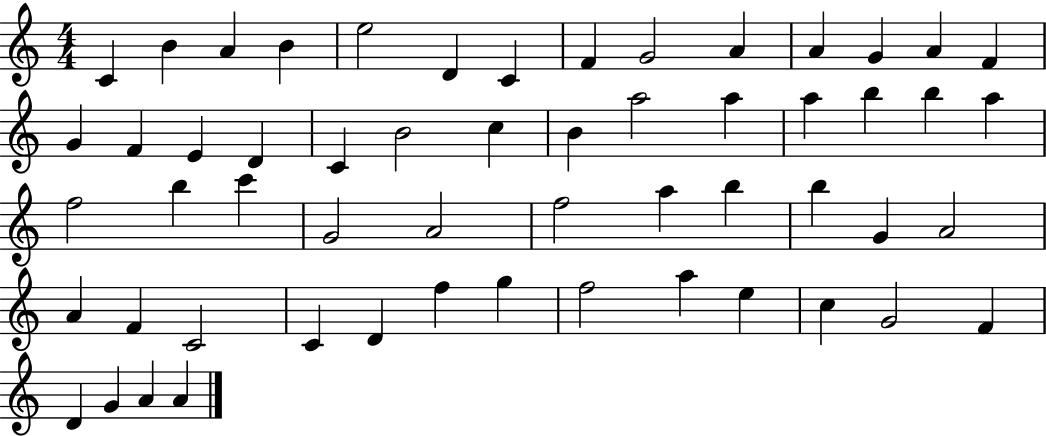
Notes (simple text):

C4/q B4/q A4/q B4/q E5/h D4/q C4/q F4/q G4/h A4/q A4/q G4/q A4/q F4/q G4/q F4/q E4/q D4/q C4/q B4/h C5/q B4/q A5/h A5/q A5/q B5/q B5/q A5/q F5/h B5/q C6/q G4/h A4/h F5/h A5/q B5/q B5/q G4/q A4/h A4/q F4/q C4/h C4/q D4/q F5/q G5/q F5/h A5/q E5/q C5/q G4/h F4/q D4/q G4/q A4/q A4/q